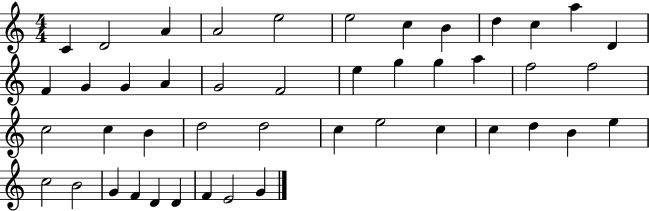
X:1
T:
M:4/4
L:1/8
K:C
C2 D4 A2 | A4 e4 | e4 c2 B2 | d2 c2 a2 D2 |
F2 G2 G2 A2 | G4 F4 | e2 g2 g2 a2 | f4 f4 |
c4 c2 B2 | d4 d4 | c2 e4 c2 | c2 d2 B2 e2 |
c4 B4 | G2 F2 D2 D2 | F2 E4 G2 |]